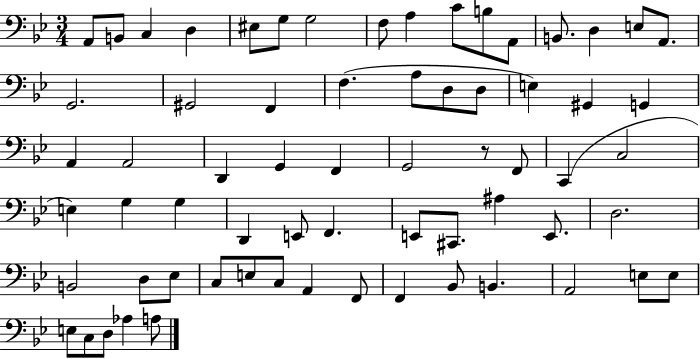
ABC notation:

X:1
T:
M:3/4
L:1/8
K:Bb clef=bass
A,, =B,, C,2 D,2 | ^E, G, G,4 | F, A,2 C =B, A,, | =B,,3/2 D,2 =E, A,,3/2 |
G,,6 | ^G,,4 F,,2 | (F,3 A, D, D, | =E,2) ^G,,2 =G,,2 |
A,,2 A,,4 | D,,2 G,,2 F,,2 | G,,4 z F,, | (C,,2 C,4 |
=E,2) G,2 G,2 | D,,2 =E,, F,,3 | =E,, ^C,,3/2 ^A,2 =E,,3/2 | D,6 |
=B,,4 D, E, | C, =E, C, A,,2 F,, | F,,2 B,, =B,,3 | A,,4 =E, =E, |
=E, C, D, _A,2 =A, |]